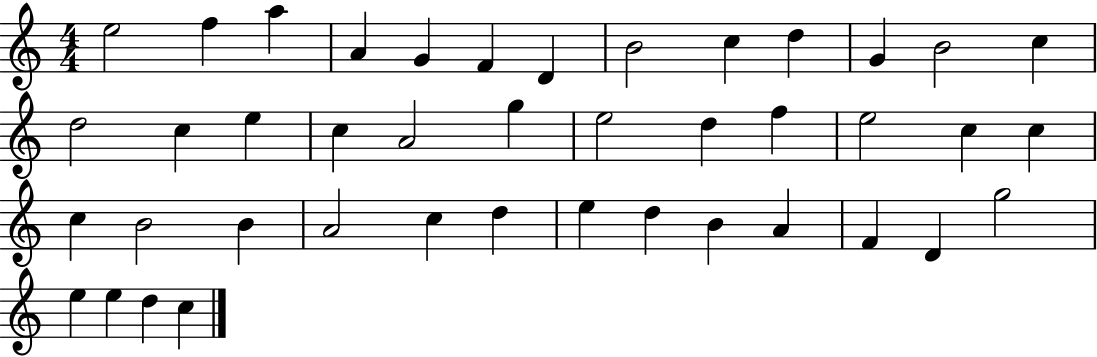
{
  \clef treble
  \numericTimeSignature
  \time 4/4
  \key c \major
  e''2 f''4 a''4 | a'4 g'4 f'4 d'4 | b'2 c''4 d''4 | g'4 b'2 c''4 | \break d''2 c''4 e''4 | c''4 a'2 g''4 | e''2 d''4 f''4 | e''2 c''4 c''4 | \break c''4 b'2 b'4 | a'2 c''4 d''4 | e''4 d''4 b'4 a'4 | f'4 d'4 g''2 | \break e''4 e''4 d''4 c''4 | \bar "|."
}